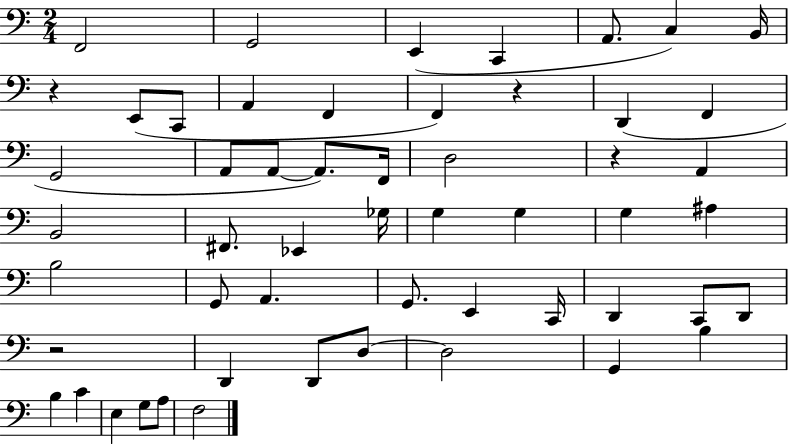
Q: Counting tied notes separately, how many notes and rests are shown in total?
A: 54